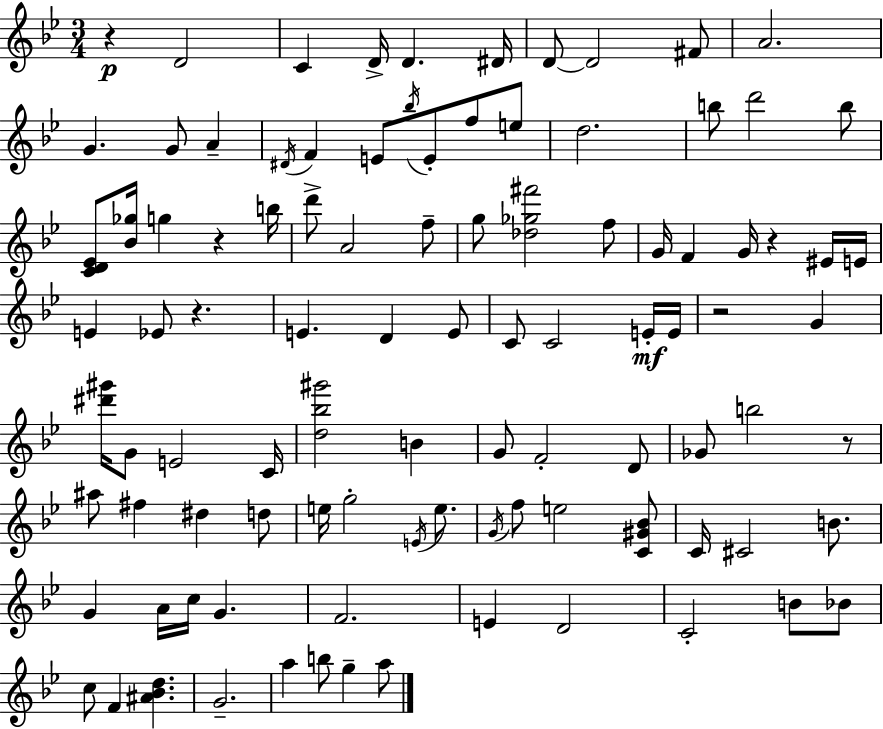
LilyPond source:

{
  \clef treble
  \numericTimeSignature
  \time 3/4
  \key bes \major
  r4\p d'2 | c'4 d'16-> d'4. dis'16 | d'8~ d'2 fis'8 | a'2. | \break g'4. g'8 a'4-- | \acciaccatura { dis'16 } f'4 e'8 \acciaccatura { bes''16 } e'8-. f''8 e''8 | d''2. | b''8 d'''2 b''8 | \break <c' d' ees'>8 <bes' ges''>16 g''4 r4 b''16 | d'''8-> a'2 f''8-- | g''8 <des'' ges'' fis'''>2 f''8 | g'16 f'4 g'16 r4 eis'16 e'16 | \break e'4 ees'8 r4. | e'4. d'4 e'8 | c'8 c'2 e'16-.\mf e'16 | r2 g'4 | \break <dis''' gis'''>16 g'8 e'2 c'16 | <d'' bes'' gis'''>2 b'4 | g'8 f'2-. d'8 | ges'8 b''2 r8 | \break ais''8 fis''4 dis''4 d''8 | e''16 g''2-. \acciaccatura { e'16 } e''8. | \acciaccatura { g'16 } f''8 e''2 <c' gis' bes'>8 | c'16 cis'2 b'8. | \break g'4 a'16 c''16 g'4. | f'2. | e'4 d'2 | c'2-. b'8 bes'8 | \break c''8 f'4 <ais' bes' d''>4. | g'2.-- | a''4 b''8 g''4-- a''8 | \bar "|."
}